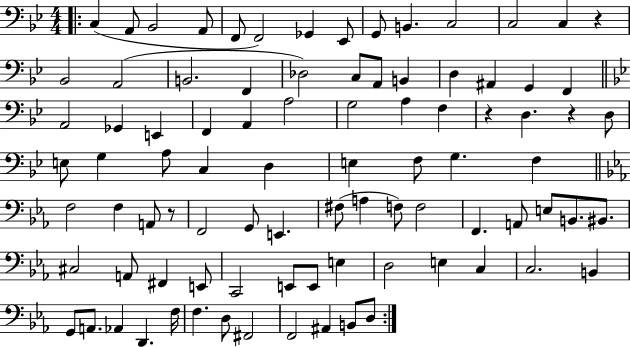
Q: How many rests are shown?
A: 4